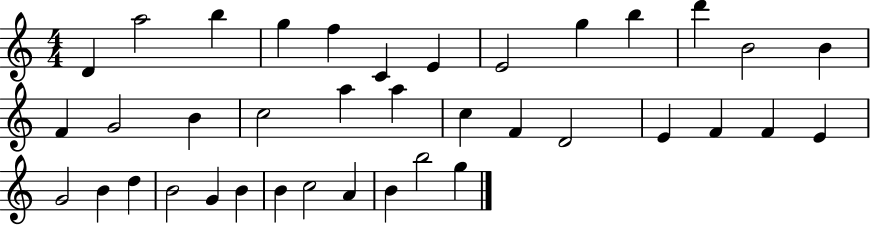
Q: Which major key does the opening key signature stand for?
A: C major